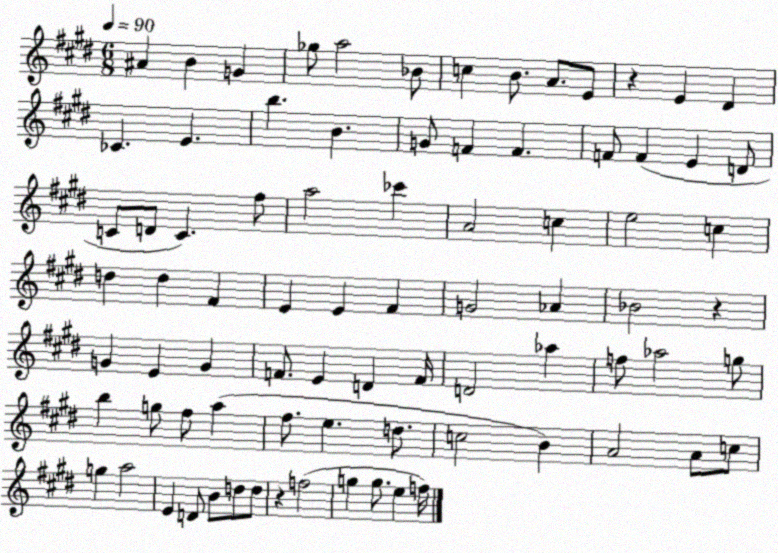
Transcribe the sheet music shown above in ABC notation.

X:1
T:
M:6/8
L:1/8
Q:1/4=90
K:E
^A2 B2 =G2 | _g a4 _B | =c2 B3/2 A3/2 E | z2 E2 D2 |
_C3 E3 | b3 B3 | =G =F2 =F3 | =F (=F2 E2 =D |
=C =D =C3) f | a4 _c'2 | A4 =c2 | e4 =c2 |
=d2 =d2 F2 | E2 E2 F2 | =G4 _A2 | _B4 z2 |
=G2 E2 =G2 | =F3/2 E2 =D2 =F/2 | =D4 _a2 | =f _a4 =g |
b2 =g f (a2 | f3/2 e3 =d3/2 | =c4 B2) | A4 A =c |
=g2 a4 | E2 =D B =d =d | z2 (=f4 | =g2 =g3/2 e2 =f/2) |]